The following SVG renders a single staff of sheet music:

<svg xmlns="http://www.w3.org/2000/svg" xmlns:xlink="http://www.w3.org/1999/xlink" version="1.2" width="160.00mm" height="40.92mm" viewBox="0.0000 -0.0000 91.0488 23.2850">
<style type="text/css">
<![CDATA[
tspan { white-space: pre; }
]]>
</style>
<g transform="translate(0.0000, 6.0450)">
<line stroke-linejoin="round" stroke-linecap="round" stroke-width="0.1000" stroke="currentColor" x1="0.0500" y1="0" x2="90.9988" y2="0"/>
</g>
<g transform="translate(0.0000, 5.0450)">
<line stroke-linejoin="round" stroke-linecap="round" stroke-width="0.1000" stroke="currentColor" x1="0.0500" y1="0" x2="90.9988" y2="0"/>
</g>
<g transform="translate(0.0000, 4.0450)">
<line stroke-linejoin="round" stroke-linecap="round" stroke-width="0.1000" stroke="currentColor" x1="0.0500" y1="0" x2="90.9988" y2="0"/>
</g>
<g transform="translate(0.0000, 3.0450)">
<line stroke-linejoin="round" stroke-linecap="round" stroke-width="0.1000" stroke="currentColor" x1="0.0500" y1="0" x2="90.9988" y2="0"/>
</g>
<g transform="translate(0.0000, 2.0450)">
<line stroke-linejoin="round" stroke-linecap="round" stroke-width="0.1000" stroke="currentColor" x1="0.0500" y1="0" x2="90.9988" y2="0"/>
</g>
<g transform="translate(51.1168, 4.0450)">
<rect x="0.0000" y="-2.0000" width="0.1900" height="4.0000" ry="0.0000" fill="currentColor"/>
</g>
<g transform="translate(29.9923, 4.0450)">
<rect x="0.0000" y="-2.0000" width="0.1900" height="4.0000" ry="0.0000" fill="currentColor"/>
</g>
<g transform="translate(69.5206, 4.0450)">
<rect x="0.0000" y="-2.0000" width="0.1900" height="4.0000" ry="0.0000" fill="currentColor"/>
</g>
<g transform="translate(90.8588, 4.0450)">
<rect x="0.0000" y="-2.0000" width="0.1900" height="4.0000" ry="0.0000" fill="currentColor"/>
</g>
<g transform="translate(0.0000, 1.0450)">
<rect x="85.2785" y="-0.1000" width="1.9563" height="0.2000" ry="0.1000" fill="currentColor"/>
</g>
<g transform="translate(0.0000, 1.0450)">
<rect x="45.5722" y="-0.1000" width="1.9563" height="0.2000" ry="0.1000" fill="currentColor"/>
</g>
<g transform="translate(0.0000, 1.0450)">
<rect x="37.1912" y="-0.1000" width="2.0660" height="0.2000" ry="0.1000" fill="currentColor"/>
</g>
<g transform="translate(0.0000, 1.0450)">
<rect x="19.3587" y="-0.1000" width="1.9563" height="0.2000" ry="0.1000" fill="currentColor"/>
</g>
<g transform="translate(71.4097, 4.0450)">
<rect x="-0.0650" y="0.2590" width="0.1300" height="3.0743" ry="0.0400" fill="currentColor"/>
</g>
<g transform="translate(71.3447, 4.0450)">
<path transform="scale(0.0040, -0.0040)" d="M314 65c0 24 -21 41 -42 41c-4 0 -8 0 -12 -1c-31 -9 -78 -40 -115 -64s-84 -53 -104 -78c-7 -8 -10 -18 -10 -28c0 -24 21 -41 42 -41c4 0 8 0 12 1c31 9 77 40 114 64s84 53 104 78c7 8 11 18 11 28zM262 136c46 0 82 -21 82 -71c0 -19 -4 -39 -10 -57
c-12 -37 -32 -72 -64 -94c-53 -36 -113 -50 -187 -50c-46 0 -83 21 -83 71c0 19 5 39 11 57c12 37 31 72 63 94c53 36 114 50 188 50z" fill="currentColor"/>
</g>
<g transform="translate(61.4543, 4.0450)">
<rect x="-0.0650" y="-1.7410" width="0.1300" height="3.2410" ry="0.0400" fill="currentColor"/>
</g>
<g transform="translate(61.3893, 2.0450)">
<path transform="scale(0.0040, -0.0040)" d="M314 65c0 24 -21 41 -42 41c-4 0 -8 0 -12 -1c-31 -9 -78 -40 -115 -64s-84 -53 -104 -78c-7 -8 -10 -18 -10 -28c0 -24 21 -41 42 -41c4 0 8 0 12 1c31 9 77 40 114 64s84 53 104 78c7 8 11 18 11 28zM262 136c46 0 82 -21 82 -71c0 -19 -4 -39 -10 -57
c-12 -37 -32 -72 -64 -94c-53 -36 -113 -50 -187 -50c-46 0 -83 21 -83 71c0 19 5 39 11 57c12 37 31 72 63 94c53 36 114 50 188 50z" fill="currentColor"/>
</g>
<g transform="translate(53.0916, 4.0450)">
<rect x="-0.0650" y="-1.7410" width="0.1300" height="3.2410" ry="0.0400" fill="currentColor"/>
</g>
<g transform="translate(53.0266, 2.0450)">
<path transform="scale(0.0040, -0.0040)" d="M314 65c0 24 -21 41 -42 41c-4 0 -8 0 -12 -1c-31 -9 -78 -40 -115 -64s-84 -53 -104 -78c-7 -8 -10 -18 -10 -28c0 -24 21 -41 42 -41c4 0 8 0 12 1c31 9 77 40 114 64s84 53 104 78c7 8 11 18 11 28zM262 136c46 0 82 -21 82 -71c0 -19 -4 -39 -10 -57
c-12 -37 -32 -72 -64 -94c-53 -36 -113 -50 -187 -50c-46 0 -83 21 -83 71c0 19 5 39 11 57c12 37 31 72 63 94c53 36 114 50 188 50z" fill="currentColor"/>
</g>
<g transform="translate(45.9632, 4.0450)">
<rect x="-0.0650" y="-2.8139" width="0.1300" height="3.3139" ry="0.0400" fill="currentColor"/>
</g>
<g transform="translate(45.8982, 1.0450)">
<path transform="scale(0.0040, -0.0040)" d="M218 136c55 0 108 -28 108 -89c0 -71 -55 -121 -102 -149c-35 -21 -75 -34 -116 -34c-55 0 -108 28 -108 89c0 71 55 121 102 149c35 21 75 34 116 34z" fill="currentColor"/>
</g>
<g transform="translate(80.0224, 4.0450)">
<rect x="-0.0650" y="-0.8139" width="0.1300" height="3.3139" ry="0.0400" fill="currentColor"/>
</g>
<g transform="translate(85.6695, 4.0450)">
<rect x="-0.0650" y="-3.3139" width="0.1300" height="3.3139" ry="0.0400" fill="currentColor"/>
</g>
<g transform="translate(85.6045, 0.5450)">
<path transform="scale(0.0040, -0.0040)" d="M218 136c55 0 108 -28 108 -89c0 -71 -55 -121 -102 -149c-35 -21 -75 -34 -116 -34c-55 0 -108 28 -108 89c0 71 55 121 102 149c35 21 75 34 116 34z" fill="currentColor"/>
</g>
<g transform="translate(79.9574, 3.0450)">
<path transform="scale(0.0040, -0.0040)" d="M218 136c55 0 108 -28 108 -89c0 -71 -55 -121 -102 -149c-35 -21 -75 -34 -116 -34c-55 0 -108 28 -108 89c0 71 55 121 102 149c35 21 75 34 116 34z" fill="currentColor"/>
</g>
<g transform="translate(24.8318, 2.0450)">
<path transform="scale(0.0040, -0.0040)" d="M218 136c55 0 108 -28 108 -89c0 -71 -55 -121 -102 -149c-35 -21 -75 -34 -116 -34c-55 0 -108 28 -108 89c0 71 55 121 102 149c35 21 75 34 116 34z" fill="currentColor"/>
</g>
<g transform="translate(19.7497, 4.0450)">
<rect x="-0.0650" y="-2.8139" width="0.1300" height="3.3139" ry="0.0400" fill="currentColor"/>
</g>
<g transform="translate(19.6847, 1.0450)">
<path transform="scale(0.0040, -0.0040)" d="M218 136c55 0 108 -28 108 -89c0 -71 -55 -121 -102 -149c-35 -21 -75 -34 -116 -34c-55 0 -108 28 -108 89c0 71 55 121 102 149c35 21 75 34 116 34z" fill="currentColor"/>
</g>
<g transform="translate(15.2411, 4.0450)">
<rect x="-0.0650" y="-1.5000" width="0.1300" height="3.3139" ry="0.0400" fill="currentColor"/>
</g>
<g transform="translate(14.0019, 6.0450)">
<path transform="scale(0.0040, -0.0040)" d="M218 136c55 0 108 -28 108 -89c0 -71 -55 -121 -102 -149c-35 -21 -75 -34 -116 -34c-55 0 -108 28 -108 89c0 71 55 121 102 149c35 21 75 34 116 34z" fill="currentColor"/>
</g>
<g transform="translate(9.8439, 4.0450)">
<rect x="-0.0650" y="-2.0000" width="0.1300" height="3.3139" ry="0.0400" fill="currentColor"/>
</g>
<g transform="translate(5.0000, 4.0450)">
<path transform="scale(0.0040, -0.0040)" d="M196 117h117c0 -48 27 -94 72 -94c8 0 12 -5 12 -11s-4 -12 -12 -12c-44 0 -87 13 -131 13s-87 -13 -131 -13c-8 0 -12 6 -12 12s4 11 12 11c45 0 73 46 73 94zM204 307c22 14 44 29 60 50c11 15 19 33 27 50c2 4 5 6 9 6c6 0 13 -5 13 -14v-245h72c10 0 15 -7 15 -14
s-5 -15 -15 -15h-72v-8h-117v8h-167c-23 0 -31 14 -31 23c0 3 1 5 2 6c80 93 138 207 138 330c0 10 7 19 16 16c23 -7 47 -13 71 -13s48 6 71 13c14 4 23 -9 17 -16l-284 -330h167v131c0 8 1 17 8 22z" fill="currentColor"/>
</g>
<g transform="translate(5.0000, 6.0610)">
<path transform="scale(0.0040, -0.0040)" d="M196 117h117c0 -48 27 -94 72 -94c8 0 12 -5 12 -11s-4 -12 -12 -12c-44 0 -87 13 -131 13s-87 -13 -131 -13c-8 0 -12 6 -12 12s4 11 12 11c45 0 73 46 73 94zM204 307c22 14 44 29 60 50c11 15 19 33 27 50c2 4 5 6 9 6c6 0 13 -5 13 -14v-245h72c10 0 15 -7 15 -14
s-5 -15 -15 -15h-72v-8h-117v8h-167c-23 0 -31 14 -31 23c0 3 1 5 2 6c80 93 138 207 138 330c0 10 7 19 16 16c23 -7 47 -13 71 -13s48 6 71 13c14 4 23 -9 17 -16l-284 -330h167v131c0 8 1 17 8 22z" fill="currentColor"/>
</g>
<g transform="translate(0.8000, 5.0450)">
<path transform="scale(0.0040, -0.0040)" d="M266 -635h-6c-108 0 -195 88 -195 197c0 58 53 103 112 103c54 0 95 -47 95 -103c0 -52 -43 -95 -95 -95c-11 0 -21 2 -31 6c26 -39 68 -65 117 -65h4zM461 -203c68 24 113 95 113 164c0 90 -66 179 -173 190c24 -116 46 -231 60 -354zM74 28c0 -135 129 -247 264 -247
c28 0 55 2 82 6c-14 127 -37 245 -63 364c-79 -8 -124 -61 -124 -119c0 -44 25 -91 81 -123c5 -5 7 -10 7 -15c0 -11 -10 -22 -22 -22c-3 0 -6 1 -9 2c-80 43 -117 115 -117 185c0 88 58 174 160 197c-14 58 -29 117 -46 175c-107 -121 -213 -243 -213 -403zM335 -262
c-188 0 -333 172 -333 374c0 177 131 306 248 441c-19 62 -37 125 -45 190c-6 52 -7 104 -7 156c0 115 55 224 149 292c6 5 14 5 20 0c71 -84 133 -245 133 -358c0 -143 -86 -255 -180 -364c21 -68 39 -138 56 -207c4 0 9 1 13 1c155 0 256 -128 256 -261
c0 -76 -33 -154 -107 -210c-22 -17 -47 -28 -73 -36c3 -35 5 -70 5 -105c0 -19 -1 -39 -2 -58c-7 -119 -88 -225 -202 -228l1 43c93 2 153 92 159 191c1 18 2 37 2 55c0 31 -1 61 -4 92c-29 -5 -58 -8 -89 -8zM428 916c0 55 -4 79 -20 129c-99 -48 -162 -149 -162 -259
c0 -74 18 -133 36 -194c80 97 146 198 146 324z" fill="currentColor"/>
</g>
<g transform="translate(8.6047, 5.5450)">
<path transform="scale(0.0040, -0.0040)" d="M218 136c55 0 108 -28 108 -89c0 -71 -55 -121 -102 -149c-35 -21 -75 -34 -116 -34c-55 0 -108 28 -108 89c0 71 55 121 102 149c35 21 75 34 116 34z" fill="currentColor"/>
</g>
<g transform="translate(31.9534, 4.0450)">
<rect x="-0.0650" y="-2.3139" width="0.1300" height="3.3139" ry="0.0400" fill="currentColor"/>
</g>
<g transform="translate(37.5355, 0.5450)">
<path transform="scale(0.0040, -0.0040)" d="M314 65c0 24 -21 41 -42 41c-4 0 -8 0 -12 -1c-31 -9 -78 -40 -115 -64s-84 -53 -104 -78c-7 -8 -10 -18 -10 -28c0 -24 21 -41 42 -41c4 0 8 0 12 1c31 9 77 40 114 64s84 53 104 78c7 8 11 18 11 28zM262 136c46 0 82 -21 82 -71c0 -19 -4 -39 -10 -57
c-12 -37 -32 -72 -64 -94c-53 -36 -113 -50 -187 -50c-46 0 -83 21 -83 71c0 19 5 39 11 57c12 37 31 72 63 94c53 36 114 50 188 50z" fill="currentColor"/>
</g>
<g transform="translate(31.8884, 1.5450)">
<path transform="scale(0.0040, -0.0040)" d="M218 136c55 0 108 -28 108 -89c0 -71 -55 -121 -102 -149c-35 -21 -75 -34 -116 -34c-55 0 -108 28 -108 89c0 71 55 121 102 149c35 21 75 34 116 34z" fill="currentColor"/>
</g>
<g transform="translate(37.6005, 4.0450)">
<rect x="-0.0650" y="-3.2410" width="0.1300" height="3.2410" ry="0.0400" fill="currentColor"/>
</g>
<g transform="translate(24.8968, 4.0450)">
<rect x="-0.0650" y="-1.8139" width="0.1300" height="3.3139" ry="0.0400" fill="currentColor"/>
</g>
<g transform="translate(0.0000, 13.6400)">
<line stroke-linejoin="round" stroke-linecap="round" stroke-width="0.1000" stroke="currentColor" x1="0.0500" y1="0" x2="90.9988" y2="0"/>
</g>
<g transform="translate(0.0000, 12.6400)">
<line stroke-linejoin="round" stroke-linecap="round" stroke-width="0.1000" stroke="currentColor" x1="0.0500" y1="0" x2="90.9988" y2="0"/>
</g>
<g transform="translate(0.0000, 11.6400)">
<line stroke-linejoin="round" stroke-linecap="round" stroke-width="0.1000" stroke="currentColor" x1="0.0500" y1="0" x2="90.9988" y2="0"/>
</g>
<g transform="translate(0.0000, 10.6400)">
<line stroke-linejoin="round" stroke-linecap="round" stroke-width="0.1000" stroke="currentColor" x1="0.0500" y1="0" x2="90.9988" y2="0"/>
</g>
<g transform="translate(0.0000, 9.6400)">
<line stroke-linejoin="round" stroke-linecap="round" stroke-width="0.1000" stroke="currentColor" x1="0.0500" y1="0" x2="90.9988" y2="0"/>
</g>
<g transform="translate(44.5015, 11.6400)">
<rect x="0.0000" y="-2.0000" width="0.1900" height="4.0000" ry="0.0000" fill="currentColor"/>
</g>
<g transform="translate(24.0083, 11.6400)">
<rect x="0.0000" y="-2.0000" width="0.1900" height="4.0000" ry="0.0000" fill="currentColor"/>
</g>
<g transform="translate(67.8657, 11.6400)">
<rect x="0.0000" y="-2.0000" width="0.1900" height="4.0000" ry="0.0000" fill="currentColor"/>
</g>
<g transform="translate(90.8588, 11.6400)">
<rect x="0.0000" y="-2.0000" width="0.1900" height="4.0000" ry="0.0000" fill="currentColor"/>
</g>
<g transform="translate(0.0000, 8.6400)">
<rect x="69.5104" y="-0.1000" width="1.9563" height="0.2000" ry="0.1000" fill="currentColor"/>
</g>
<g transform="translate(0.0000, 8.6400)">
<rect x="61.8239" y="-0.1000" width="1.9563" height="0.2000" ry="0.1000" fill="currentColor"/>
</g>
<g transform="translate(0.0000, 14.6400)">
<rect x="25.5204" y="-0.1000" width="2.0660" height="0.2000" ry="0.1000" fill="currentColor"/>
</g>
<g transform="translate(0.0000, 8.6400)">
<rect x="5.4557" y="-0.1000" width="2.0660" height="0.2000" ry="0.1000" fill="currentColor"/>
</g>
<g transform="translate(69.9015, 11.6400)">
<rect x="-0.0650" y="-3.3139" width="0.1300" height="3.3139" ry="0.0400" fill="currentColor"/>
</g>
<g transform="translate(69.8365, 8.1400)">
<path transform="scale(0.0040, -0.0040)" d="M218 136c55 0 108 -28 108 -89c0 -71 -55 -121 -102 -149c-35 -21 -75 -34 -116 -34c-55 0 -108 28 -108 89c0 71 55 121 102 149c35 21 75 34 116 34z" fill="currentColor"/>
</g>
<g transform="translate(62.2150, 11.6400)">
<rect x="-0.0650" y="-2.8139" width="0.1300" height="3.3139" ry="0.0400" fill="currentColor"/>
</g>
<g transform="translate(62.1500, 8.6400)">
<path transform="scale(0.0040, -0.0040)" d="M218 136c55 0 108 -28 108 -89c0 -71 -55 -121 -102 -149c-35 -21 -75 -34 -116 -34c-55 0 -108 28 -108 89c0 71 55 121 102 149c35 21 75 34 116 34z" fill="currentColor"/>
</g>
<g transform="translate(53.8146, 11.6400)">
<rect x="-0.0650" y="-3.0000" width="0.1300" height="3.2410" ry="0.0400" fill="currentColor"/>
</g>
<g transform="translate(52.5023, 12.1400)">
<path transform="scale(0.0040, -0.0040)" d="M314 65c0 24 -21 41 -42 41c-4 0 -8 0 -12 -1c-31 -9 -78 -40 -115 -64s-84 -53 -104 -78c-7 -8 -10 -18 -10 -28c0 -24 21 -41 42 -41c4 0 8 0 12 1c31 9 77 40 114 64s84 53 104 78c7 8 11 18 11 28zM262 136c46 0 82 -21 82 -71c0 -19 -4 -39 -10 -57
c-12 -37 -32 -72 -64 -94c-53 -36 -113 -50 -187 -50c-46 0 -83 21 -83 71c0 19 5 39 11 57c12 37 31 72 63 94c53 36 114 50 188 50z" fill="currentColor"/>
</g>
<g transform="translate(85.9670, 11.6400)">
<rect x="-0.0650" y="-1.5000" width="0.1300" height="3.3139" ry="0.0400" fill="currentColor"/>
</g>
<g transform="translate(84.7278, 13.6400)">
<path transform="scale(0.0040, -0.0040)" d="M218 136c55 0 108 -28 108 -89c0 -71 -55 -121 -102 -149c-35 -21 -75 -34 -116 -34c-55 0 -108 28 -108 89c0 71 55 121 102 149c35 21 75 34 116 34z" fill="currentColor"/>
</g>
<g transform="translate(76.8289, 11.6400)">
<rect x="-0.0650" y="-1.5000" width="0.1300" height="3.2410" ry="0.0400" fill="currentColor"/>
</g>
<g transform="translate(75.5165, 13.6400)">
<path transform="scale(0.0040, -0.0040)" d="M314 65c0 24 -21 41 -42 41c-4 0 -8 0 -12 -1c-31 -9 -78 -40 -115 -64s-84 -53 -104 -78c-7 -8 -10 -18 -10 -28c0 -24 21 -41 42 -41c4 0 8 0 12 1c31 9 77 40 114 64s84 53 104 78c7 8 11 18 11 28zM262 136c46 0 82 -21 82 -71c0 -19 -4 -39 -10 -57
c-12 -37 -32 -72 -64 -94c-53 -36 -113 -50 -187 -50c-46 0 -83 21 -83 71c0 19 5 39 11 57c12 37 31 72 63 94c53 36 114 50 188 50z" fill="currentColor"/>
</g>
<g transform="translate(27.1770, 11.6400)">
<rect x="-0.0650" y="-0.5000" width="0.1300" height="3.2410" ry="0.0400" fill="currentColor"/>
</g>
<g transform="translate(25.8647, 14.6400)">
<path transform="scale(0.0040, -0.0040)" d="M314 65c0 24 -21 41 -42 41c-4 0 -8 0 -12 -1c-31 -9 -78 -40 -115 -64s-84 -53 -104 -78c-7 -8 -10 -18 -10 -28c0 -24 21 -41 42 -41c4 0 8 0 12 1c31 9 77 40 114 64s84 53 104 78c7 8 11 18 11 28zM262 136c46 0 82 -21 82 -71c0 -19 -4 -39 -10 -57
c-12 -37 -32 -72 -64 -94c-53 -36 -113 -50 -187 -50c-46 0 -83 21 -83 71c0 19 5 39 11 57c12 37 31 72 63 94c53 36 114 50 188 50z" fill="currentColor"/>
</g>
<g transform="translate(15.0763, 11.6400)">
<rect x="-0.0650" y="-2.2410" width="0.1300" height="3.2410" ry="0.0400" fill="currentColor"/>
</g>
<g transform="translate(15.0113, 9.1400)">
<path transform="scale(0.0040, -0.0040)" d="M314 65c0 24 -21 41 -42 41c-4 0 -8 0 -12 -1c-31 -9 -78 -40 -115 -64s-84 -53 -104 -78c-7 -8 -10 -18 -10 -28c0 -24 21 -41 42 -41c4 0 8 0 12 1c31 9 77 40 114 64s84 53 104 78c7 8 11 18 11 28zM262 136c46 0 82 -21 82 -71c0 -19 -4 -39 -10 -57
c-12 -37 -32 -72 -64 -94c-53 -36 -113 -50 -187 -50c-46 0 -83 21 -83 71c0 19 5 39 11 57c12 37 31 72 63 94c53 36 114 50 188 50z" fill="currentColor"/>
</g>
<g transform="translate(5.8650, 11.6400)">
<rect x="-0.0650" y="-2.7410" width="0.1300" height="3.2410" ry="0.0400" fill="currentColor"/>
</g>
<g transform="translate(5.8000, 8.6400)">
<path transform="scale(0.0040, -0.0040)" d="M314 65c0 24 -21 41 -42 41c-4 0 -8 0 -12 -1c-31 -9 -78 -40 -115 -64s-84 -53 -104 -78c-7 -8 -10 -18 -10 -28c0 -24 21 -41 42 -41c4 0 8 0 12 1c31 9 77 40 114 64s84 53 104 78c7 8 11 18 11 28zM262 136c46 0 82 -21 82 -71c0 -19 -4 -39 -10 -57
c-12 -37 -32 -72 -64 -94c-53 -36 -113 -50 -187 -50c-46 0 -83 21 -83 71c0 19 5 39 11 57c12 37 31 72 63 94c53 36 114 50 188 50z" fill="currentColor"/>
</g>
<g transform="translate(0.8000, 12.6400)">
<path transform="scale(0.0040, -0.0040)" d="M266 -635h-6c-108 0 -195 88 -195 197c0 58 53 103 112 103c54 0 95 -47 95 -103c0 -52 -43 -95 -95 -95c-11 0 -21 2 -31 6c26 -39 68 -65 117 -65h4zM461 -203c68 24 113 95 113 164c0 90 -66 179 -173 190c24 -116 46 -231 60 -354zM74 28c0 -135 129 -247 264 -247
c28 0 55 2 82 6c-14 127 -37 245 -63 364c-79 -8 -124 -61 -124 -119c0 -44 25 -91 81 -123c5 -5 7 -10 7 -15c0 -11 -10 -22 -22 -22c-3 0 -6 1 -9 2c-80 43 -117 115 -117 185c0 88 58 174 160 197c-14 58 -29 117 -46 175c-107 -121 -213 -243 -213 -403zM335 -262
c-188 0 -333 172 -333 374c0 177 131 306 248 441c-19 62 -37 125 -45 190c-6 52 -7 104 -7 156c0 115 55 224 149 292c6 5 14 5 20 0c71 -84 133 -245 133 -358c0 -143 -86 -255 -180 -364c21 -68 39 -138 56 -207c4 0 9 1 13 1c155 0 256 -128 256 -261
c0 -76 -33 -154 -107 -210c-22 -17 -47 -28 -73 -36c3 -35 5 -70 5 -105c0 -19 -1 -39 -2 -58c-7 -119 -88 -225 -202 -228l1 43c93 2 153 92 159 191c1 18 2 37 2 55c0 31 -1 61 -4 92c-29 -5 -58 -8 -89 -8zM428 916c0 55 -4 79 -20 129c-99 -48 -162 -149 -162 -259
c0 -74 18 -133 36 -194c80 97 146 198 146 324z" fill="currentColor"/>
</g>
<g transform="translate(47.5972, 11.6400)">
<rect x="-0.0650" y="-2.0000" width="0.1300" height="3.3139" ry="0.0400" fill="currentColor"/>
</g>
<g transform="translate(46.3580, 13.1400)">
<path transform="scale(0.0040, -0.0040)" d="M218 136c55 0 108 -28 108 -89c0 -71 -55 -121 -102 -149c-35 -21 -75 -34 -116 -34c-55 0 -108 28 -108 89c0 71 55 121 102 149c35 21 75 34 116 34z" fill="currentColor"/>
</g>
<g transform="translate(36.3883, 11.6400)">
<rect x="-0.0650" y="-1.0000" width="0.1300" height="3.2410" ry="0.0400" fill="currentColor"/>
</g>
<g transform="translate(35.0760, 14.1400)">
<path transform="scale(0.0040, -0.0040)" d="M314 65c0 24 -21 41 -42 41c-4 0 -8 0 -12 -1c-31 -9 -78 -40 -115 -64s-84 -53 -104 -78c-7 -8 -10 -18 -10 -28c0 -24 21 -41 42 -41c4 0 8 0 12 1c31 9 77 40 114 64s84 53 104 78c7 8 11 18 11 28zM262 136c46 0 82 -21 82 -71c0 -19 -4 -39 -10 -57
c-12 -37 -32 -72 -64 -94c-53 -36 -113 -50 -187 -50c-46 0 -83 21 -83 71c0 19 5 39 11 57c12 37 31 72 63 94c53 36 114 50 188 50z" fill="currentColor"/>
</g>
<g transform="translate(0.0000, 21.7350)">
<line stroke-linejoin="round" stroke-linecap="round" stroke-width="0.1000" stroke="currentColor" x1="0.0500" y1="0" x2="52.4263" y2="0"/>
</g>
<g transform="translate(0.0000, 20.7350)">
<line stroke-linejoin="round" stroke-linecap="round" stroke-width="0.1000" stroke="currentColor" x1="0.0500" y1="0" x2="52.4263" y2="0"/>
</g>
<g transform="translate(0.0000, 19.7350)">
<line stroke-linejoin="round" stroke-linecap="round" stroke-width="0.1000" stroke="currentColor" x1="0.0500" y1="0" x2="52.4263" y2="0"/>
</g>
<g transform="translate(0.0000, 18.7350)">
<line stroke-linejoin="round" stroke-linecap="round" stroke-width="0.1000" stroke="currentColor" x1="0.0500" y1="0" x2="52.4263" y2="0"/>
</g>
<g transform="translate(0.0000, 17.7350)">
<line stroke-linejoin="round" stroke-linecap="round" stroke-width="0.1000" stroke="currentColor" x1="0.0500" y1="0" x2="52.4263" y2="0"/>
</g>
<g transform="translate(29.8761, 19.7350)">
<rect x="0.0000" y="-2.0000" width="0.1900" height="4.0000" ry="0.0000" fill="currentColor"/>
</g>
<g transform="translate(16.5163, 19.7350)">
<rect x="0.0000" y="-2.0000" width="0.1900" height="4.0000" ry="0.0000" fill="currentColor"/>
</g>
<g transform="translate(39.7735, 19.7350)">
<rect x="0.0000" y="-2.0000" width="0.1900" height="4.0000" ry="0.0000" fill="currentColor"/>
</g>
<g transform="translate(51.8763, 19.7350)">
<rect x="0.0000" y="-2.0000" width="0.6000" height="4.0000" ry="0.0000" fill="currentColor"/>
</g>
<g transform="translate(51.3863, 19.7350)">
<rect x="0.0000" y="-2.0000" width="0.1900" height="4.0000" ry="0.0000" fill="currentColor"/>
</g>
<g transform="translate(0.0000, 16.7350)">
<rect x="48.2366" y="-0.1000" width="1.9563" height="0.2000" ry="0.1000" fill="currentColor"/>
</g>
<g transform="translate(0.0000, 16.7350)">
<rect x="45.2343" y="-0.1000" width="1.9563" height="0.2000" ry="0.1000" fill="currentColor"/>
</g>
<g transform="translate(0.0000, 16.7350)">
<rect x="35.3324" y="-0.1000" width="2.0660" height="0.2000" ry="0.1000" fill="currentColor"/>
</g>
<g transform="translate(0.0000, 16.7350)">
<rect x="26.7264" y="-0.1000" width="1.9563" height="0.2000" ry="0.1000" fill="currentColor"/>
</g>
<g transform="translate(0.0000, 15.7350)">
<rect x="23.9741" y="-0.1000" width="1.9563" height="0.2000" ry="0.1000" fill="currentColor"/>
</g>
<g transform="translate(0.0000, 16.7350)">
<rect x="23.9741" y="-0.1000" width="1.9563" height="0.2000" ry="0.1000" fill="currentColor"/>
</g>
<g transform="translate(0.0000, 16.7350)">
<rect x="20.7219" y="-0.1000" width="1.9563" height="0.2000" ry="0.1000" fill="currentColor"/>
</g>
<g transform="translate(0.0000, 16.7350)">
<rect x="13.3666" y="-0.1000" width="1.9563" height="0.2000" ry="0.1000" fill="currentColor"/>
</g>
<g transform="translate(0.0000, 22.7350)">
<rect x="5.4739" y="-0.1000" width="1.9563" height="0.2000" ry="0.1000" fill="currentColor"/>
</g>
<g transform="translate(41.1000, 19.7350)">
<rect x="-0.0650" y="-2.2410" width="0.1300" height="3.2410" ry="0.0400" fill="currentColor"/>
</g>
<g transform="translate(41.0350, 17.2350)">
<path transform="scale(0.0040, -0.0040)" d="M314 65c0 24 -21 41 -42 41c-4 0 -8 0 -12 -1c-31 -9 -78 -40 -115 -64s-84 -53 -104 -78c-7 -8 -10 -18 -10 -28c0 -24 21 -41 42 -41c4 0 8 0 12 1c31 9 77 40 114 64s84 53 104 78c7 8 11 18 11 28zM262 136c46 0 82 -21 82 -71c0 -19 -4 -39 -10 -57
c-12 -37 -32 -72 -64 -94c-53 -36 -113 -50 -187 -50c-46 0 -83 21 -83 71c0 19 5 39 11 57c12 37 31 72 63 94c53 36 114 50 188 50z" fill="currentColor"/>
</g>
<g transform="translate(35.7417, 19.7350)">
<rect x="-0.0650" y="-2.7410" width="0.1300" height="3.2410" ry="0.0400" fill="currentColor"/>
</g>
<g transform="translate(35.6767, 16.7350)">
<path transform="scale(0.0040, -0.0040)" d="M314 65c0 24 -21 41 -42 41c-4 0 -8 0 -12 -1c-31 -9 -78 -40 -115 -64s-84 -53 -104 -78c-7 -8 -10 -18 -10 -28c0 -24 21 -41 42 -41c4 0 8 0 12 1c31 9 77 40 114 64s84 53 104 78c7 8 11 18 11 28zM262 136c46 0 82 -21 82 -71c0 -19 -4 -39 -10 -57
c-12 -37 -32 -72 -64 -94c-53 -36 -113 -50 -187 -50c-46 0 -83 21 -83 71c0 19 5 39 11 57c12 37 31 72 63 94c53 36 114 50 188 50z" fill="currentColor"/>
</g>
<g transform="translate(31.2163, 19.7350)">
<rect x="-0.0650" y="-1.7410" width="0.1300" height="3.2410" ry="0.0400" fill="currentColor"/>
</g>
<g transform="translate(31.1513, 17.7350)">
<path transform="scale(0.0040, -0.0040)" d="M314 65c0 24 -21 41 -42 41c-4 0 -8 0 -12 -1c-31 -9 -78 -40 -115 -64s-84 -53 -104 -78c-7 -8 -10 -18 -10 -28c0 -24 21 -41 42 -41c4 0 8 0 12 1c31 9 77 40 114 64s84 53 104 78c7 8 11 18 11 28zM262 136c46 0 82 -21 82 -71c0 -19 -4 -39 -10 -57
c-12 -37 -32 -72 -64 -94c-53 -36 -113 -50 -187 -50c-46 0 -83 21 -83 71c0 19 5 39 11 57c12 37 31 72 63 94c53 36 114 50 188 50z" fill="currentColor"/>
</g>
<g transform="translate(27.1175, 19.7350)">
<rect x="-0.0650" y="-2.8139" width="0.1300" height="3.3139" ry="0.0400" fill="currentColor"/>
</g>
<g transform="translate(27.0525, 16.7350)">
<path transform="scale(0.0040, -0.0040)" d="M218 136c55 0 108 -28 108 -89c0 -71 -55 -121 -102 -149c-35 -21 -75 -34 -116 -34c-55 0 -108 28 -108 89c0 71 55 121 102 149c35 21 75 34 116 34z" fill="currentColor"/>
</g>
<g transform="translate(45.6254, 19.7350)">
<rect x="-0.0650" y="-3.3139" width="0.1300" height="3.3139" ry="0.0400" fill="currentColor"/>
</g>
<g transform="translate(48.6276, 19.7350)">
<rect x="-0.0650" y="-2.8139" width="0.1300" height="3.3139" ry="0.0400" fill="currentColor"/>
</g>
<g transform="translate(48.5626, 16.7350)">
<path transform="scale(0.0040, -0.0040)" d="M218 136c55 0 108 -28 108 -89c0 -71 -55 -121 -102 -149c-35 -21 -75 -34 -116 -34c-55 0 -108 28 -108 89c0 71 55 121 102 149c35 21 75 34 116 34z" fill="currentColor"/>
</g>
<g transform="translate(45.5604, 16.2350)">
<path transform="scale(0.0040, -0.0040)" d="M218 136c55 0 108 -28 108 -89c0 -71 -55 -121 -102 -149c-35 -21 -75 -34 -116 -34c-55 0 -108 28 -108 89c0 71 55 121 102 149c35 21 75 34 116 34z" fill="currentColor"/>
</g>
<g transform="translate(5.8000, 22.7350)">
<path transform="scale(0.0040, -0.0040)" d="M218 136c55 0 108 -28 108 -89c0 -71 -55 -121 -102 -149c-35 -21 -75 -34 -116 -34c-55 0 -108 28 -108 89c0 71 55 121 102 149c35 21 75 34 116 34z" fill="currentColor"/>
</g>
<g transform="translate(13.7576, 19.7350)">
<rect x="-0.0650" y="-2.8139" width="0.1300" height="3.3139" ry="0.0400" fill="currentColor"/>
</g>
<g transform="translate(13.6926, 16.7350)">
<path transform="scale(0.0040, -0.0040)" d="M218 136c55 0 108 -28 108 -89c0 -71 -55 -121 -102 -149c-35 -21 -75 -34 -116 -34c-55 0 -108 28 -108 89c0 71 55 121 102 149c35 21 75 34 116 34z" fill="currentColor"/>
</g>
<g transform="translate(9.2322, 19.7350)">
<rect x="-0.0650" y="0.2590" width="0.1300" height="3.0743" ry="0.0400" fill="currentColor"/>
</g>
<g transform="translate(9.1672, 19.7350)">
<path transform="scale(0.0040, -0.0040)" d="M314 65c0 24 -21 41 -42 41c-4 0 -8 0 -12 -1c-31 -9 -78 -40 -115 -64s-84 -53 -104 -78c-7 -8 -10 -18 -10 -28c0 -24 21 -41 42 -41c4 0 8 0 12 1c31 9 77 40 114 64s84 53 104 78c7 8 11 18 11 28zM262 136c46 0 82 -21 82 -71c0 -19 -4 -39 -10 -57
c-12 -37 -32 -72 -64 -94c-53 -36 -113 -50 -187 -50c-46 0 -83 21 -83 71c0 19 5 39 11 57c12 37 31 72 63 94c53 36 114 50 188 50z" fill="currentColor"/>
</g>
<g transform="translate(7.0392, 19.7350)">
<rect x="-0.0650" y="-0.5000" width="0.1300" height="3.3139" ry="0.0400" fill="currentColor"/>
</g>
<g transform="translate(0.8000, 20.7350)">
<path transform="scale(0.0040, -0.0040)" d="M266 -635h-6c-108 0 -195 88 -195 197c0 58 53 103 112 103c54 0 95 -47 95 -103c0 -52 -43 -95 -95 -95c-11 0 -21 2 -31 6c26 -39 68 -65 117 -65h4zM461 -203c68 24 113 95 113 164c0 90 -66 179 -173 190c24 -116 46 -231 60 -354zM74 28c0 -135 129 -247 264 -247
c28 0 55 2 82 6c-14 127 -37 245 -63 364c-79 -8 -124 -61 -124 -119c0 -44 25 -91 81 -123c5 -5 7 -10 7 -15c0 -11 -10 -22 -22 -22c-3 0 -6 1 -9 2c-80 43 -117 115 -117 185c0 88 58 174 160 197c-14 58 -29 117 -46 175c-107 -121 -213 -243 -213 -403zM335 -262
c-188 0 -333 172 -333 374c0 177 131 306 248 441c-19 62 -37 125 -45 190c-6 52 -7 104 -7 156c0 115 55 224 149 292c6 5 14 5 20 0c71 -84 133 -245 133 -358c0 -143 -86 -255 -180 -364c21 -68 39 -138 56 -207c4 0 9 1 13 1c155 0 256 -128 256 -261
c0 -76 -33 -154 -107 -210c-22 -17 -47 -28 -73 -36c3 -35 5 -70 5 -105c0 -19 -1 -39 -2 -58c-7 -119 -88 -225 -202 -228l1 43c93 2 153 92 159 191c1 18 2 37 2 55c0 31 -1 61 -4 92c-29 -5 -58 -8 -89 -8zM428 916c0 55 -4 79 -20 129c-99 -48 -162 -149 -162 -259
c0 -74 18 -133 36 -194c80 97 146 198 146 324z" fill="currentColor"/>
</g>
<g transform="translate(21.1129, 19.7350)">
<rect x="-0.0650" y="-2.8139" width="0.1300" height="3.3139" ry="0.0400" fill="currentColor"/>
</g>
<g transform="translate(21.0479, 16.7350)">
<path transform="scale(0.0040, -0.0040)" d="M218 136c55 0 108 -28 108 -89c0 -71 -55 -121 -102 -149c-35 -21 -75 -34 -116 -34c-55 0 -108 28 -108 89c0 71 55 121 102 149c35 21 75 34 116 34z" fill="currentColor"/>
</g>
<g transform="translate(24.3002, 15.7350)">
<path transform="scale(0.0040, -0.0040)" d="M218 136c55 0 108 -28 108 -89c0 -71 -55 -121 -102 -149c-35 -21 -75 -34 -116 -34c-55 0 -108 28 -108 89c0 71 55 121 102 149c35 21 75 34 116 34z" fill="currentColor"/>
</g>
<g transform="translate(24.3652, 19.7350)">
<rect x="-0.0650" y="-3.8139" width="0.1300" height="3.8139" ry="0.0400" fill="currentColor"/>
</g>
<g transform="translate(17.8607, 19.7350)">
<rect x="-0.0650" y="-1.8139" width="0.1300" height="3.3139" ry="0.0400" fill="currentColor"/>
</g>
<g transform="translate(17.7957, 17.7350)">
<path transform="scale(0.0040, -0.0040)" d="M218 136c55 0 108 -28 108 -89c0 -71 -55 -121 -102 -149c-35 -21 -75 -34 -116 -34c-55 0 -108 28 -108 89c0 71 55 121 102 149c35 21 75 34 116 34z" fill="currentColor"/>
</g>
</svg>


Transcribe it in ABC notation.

X:1
T:
M:4/4
L:1/8
K:C
F2 E2 a2 f2 | g2 b4 a2 | f4 f4 | B4 d2 b2 |
a4 g4 | C4 D4 | F2 A4 a2 | b2 E4 E2 |
C2 B4 a2 | f2 a2 c'2 a2 | f4 a4 | g4 b2 a2 |]